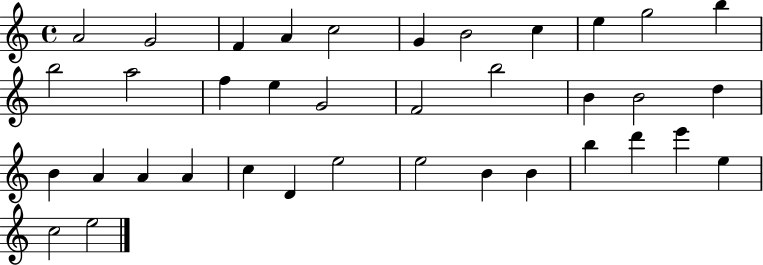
A4/h G4/h F4/q A4/q C5/h G4/q B4/h C5/q E5/q G5/h B5/q B5/h A5/h F5/q E5/q G4/h F4/h B5/h B4/q B4/h D5/q B4/q A4/q A4/q A4/q C5/q D4/q E5/h E5/h B4/q B4/q B5/q D6/q E6/q E5/q C5/h E5/h